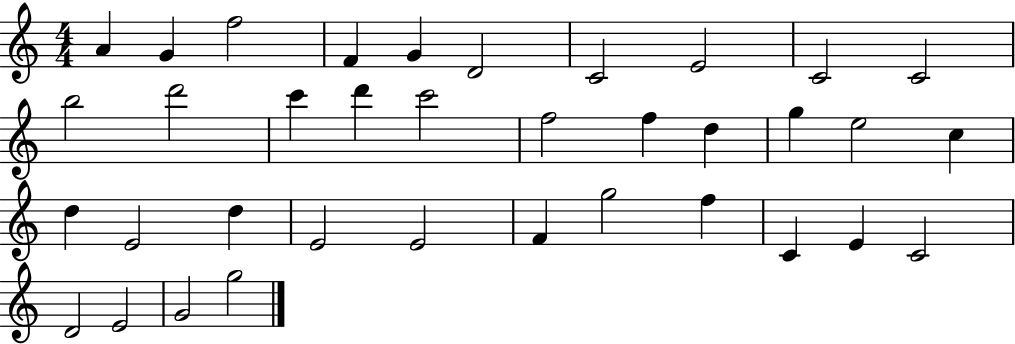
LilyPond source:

{
  \clef treble
  \numericTimeSignature
  \time 4/4
  \key c \major
  a'4 g'4 f''2 | f'4 g'4 d'2 | c'2 e'2 | c'2 c'2 | \break b''2 d'''2 | c'''4 d'''4 c'''2 | f''2 f''4 d''4 | g''4 e''2 c''4 | \break d''4 e'2 d''4 | e'2 e'2 | f'4 g''2 f''4 | c'4 e'4 c'2 | \break d'2 e'2 | g'2 g''2 | \bar "|."
}